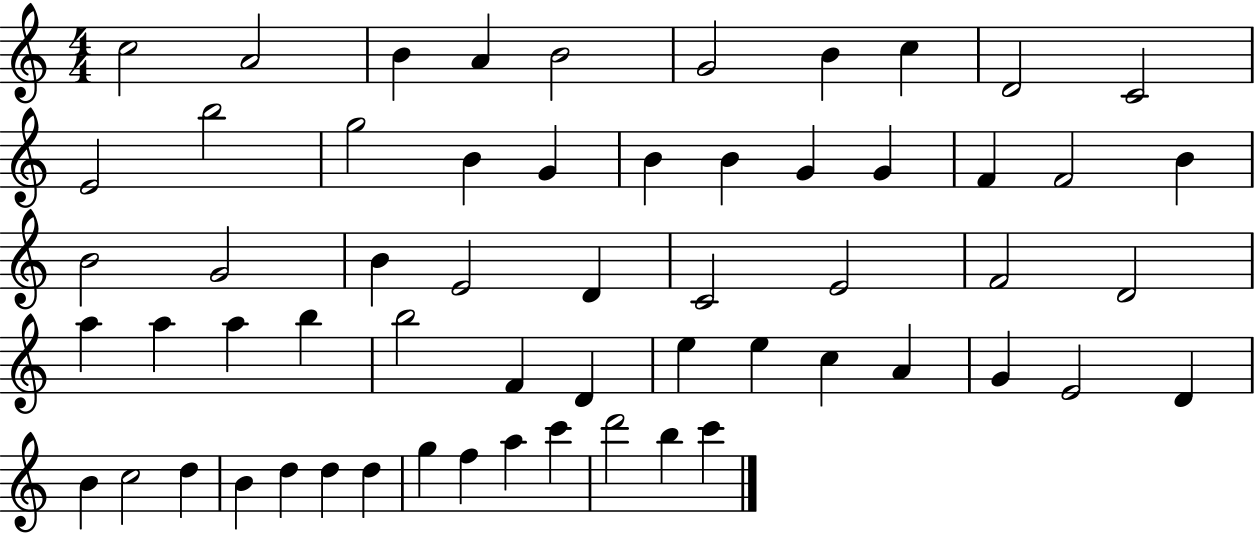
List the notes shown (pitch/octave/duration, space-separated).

C5/h A4/h B4/q A4/q B4/h G4/h B4/q C5/q D4/h C4/h E4/h B5/h G5/h B4/q G4/q B4/q B4/q G4/q G4/q F4/q F4/h B4/q B4/h G4/h B4/q E4/h D4/q C4/h E4/h F4/h D4/h A5/q A5/q A5/q B5/q B5/h F4/q D4/q E5/q E5/q C5/q A4/q G4/q E4/h D4/q B4/q C5/h D5/q B4/q D5/q D5/q D5/q G5/q F5/q A5/q C6/q D6/h B5/q C6/q